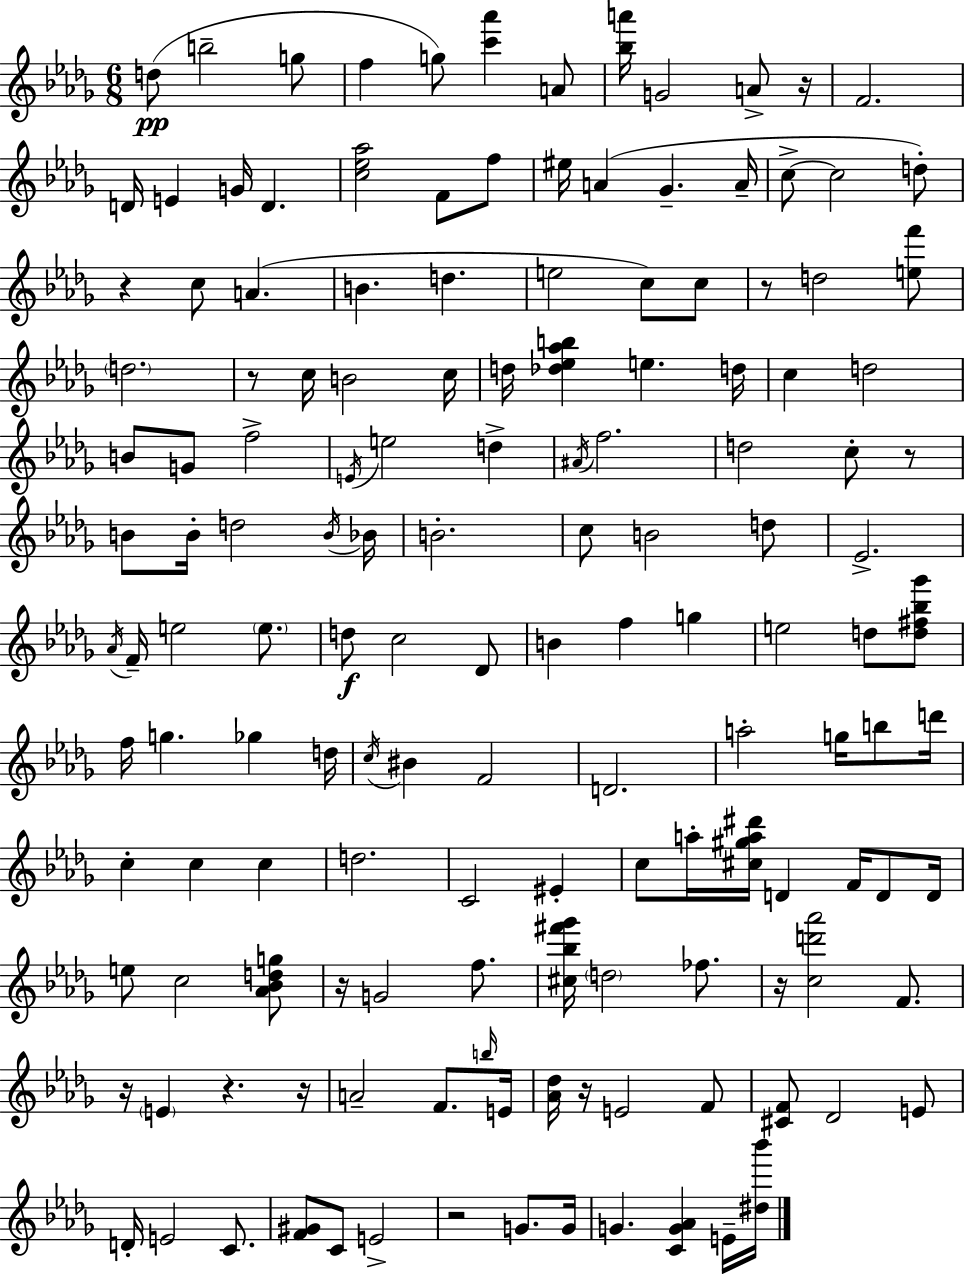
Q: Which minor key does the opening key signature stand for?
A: Bb minor